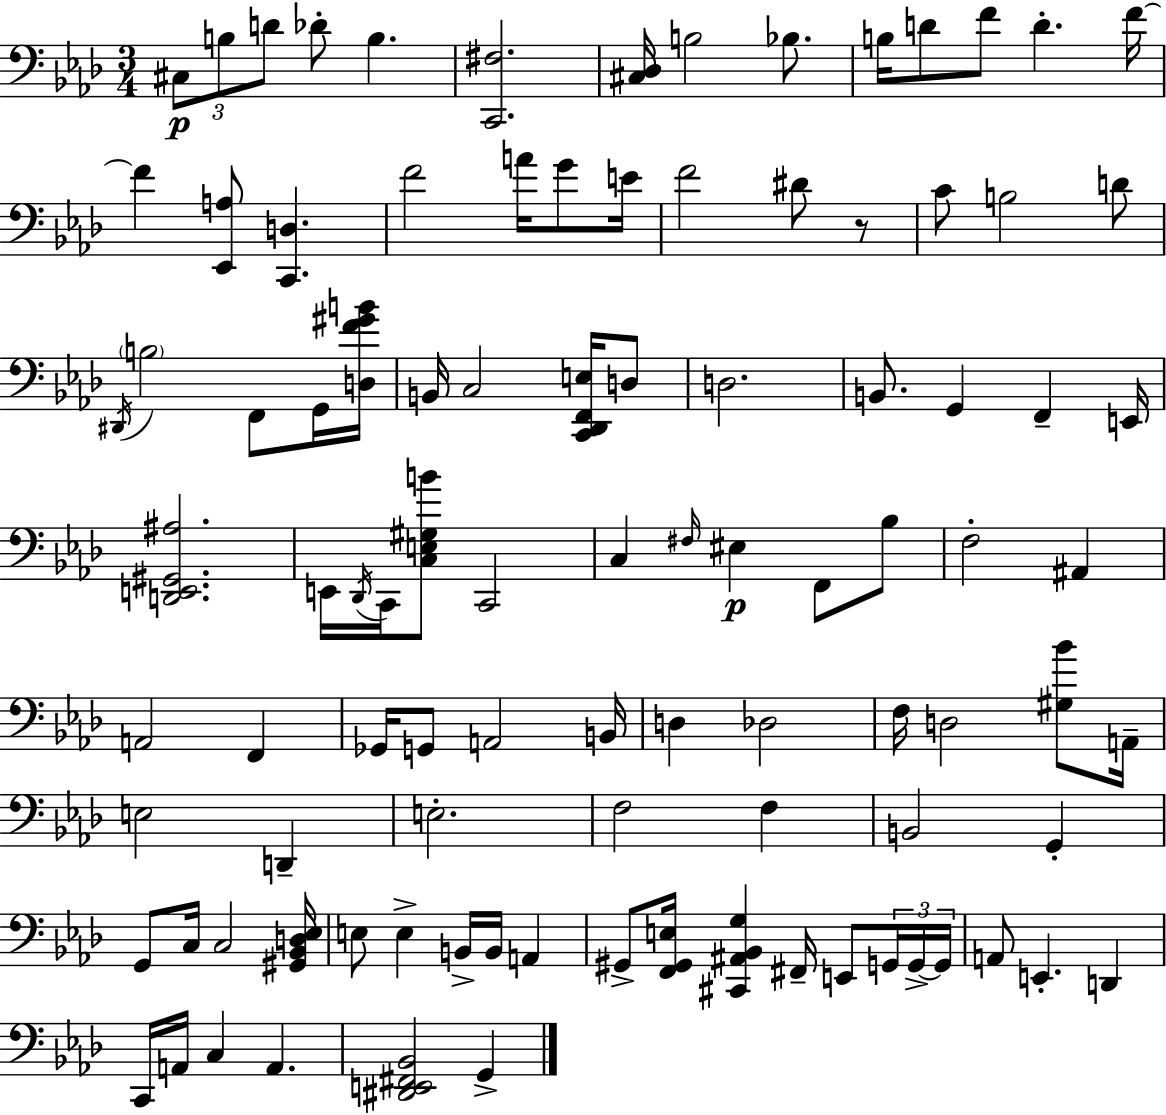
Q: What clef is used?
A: bass